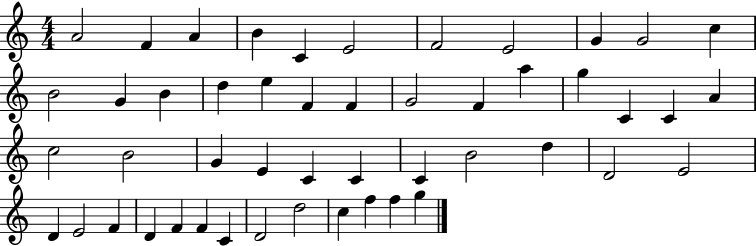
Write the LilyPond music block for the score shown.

{
  \clef treble
  \numericTimeSignature
  \time 4/4
  \key c \major
  a'2 f'4 a'4 | b'4 c'4 e'2 | f'2 e'2 | g'4 g'2 c''4 | \break b'2 g'4 b'4 | d''4 e''4 f'4 f'4 | g'2 f'4 a''4 | g''4 c'4 c'4 a'4 | \break c''2 b'2 | g'4 e'4 c'4 c'4 | c'4 b'2 d''4 | d'2 e'2 | \break d'4 e'2 f'4 | d'4 f'4 f'4 c'4 | d'2 d''2 | c''4 f''4 f''4 g''4 | \break \bar "|."
}